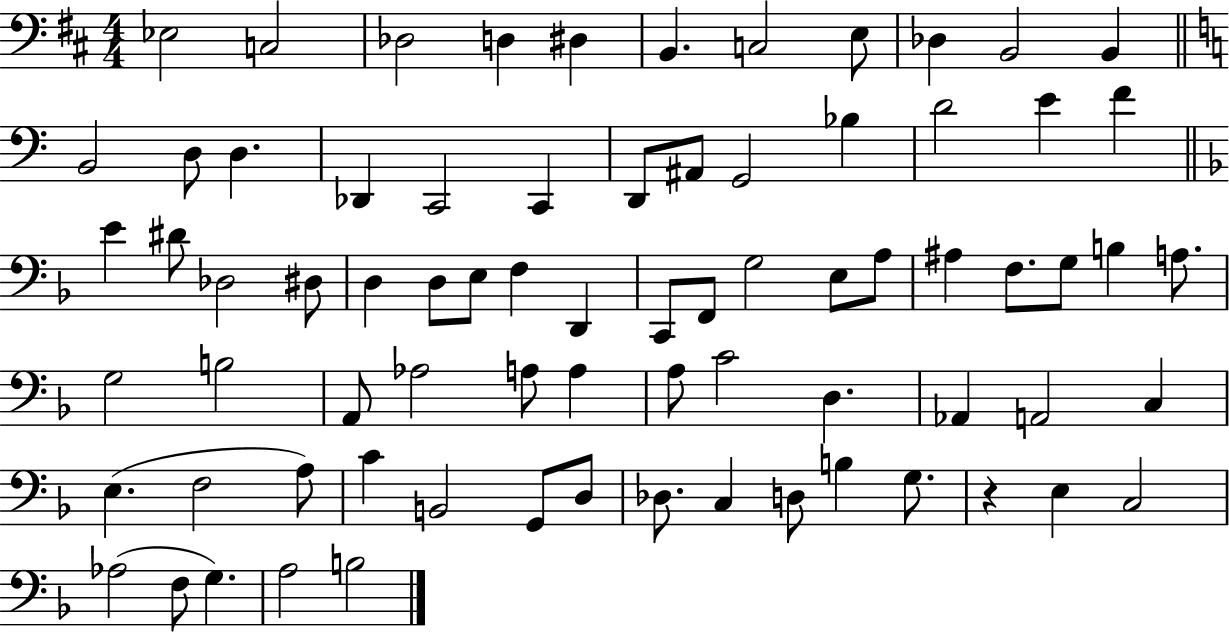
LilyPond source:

{
  \clef bass
  \numericTimeSignature
  \time 4/4
  \key d \major
  ees2 c2 | des2 d4 dis4 | b,4. c2 e8 | des4 b,2 b,4 | \break \bar "||" \break \key a \minor b,2 d8 d4. | des,4 c,2 c,4 | d,8 ais,8 g,2 bes4 | d'2 e'4 f'4 | \break \bar "||" \break \key d \minor e'4 dis'8 des2 dis8 | d4 d8 e8 f4 d,4 | c,8 f,8 g2 e8 a8 | ais4 f8. g8 b4 a8. | \break g2 b2 | a,8 aes2 a8 a4 | a8 c'2 d4. | aes,4 a,2 c4 | \break e4.( f2 a8) | c'4 b,2 g,8 d8 | des8. c4 d8 b4 g8. | r4 e4 c2 | \break aes2( f8 g4.) | a2 b2 | \bar "|."
}